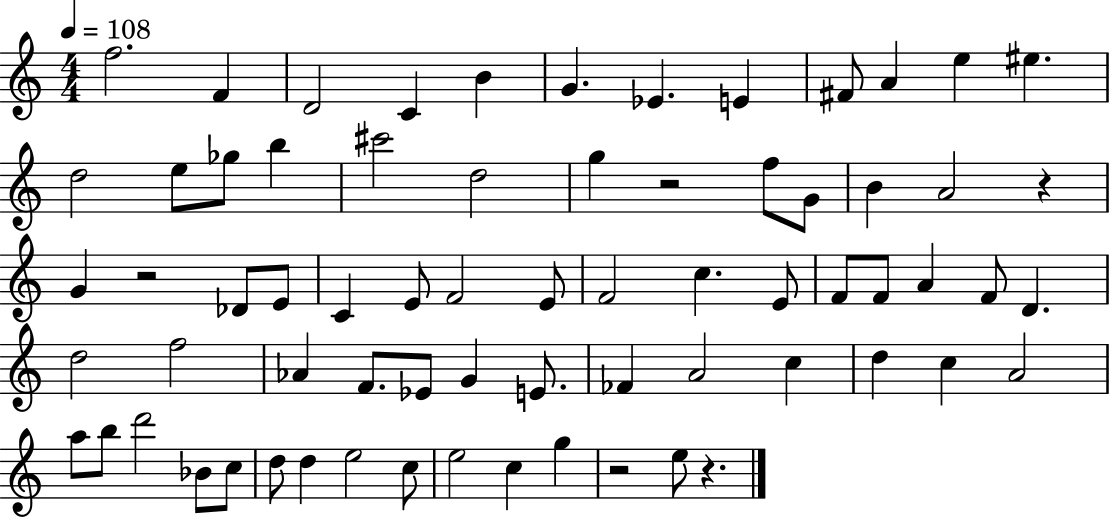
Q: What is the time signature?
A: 4/4